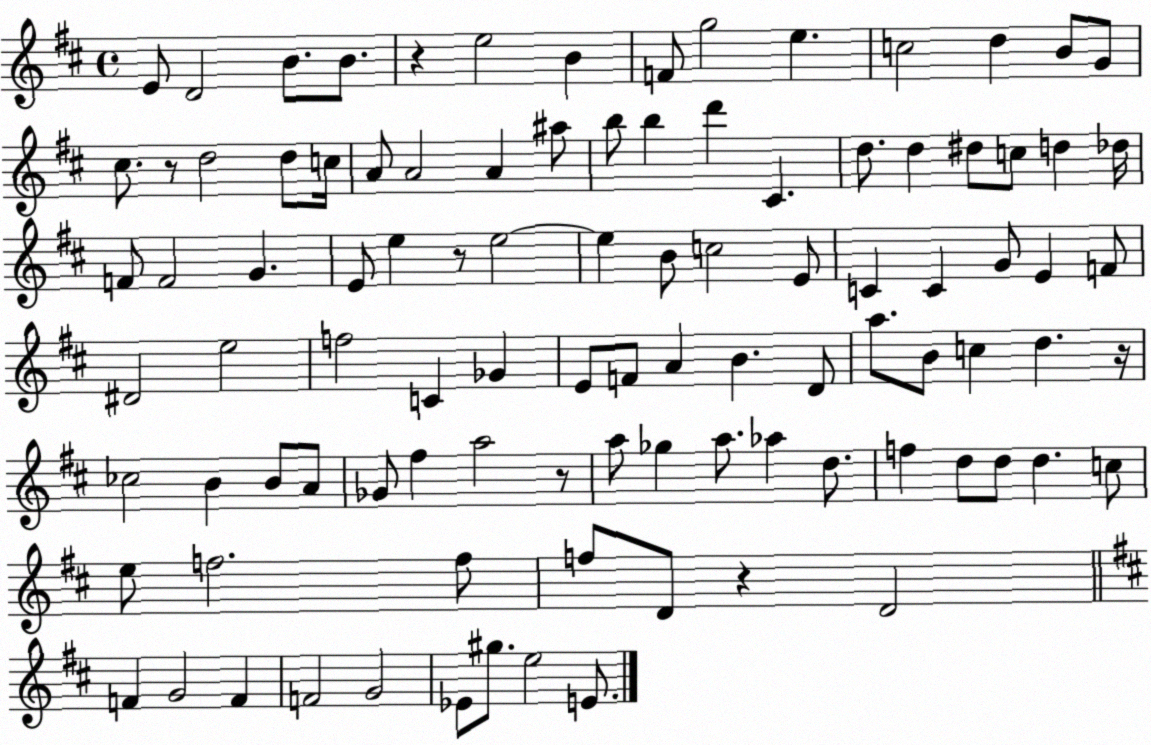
X:1
T:
M:C
L:1/8
K:D
E D4 B3/2 B3/2 | z2 e4 B2 | =F g4 e3 | =c4 d2 B G |
c3/2 z d4 d =c/2 | A A4 A2 ^a | b b2 d'2 C3 | d3/2 d2 ^d =c =d2 _d/2 |
=F =F4 G3 | E e2 z e4- | e2 B =c4 E | =C2 =C2 G E2 =F |
^D4 e4 | =f4 =C2 _G2 | E =F A2 B3 D | a3/2 B =c2 d3 z/2 |
_c4 B2 B A | _G f2 a4 z | a _g2 a3/2 _a2 d3/2 | =f2 d d d3 =c |
e =f6 =f | =f D z2 D4 ||
K:D
=F2 G4 =F2 | =F4 G4 | _E ^g3/2 =e4 =E3/2 |]